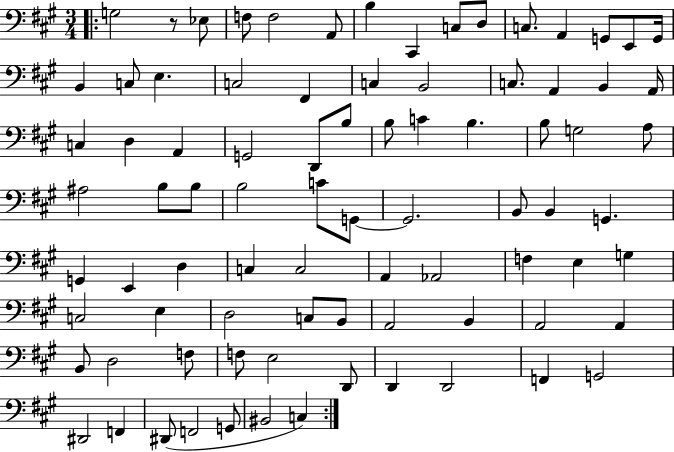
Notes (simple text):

G3/h R/e Eb3/e F3/e F3/h A2/e B3/q C#2/q C3/e D3/e C3/e. A2/q G2/e E2/e G2/s B2/q C3/e E3/q. C3/h F#2/q C3/q B2/h C3/e. A2/q B2/q A2/s C3/q D3/q A2/q G2/h D2/e B3/e B3/e C4/q B3/q. B3/e G3/h A3/e A#3/h B3/e B3/e B3/h C4/e G2/e G2/h. B2/e B2/q G2/q. G2/q E2/q D3/q C3/q C3/h A2/q Ab2/h F3/q E3/q G3/q C3/h E3/q D3/h C3/e B2/e A2/h B2/q A2/h A2/q B2/e D3/h F3/e F3/e E3/h D2/e D2/q D2/h F2/q G2/h D#2/h F2/q D#2/e F2/h G2/e B#2/h C3/q